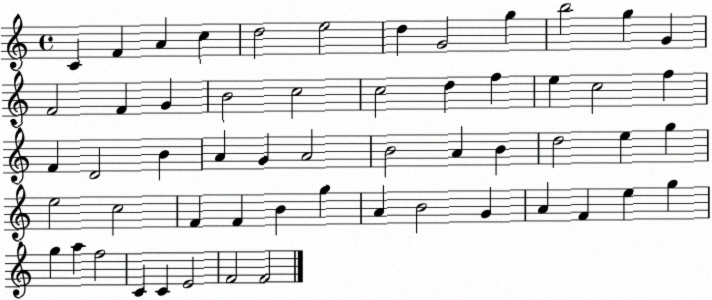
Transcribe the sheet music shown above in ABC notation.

X:1
T:
M:C
L:1/8
K:C
C2 F2 A2 c2 | d4 e4 | d2 G4 g2 | b4 g2 G2 |
F4 F2 G2 | B4 c4 | c4 d2 f2 | e2 c4 f2 |
F2 D4 B2 | A2 G2 A4 | B4 A2 B2 | d4 e2 g2 |
e4 c4 | F2 F2 B2 g2 | A2 B4 G2 | A2 F2 e2 g2 |
g2 a2 f4 | C2 C2 E4 | F4 F4 |]